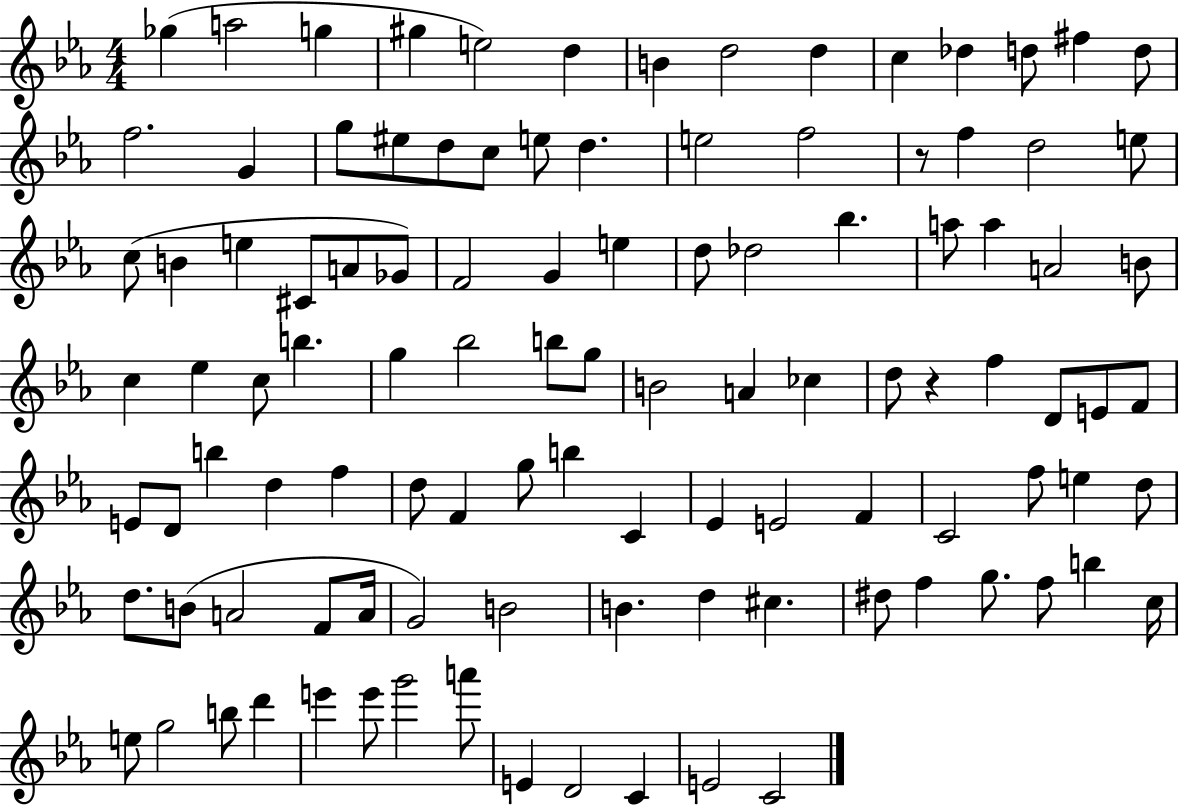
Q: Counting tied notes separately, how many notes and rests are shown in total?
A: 107